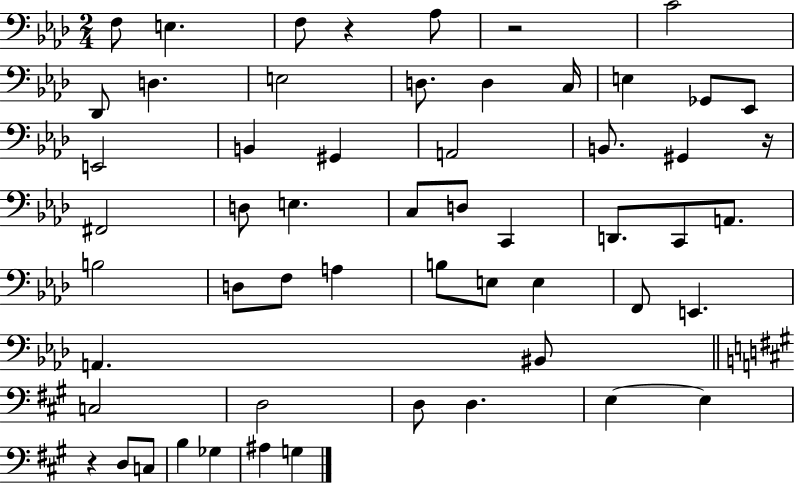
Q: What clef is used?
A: bass